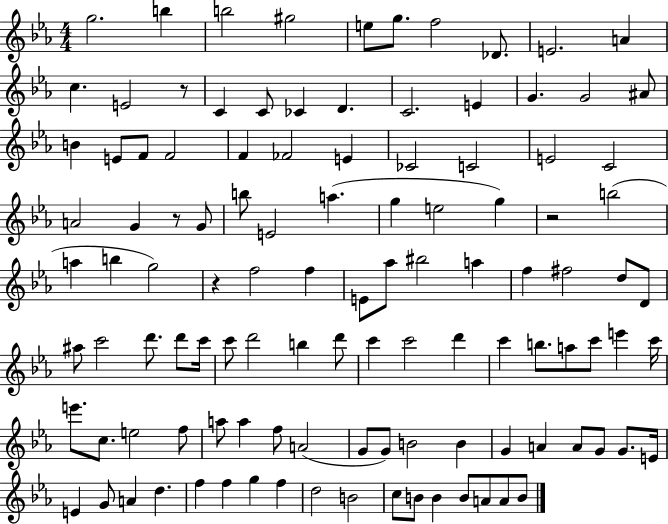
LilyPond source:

{
  \clef treble
  \numericTimeSignature
  \time 4/4
  \key ees \major
  g''2. b''4 | b''2 gis''2 | e''8 g''8. f''2 des'8. | e'2. a'4 | \break c''4. e'2 r8 | c'4 c'8 ces'4 d'4. | c'2. e'4 | g'4. g'2 ais'8 | \break b'4 e'8 f'8 f'2 | f'4 fes'2 e'4 | ces'2 c'2 | e'2 c'2 | \break a'2 g'4 r8 g'8 | b''8 e'2 a''4.( | g''4 e''2 g''4) | r2 b''2( | \break a''4 b''4 g''2) | r4 f''2 f''4 | e'8 aes''8 bis''2 a''4 | f''4 fis''2 d''8 d'8 | \break ais''8 c'''2 d'''8. d'''8 c'''16 | c'''8 d'''2 b''4 d'''8 | c'''4 c'''2 d'''4 | c'''4 b''8. a''8 c'''8 e'''4 c'''16 | \break e'''8. c''8. e''2 f''8 | a''8 a''4 f''8 a'2( | g'8 g'8) b'2 b'4 | g'4 a'4 a'8 g'8 g'8. e'16 | \break e'4 g'8 a'4 d''4. | f''4 f''4 g''4 f''4 | d''2 b'2 | c''8 b'8 b'4 b'8 a'8 a'8 b'8 | \break \bar "|."
}